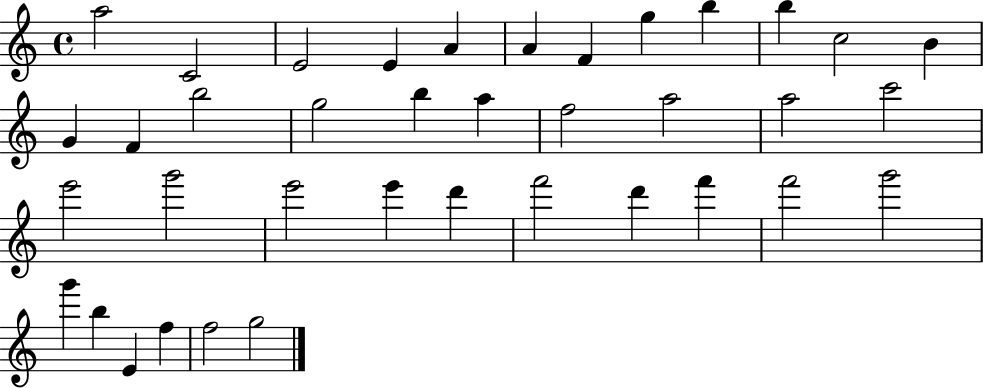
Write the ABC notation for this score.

X:1
T:
M:C
L:1/8
K:C
a4 C4 | E4 E2 A2 | A2 F2 g2 b2 | b2 c4 B2 |
G2 F2 b4 | g4 b2 a2 | f4 a4 | a4 c'4 |
e'4 g'4 | e'4 e'2 d'2 | f'4 d'2 f'2 | f'4 g'4 |
g'2 b2 E2 f2 | f4 g4 |]